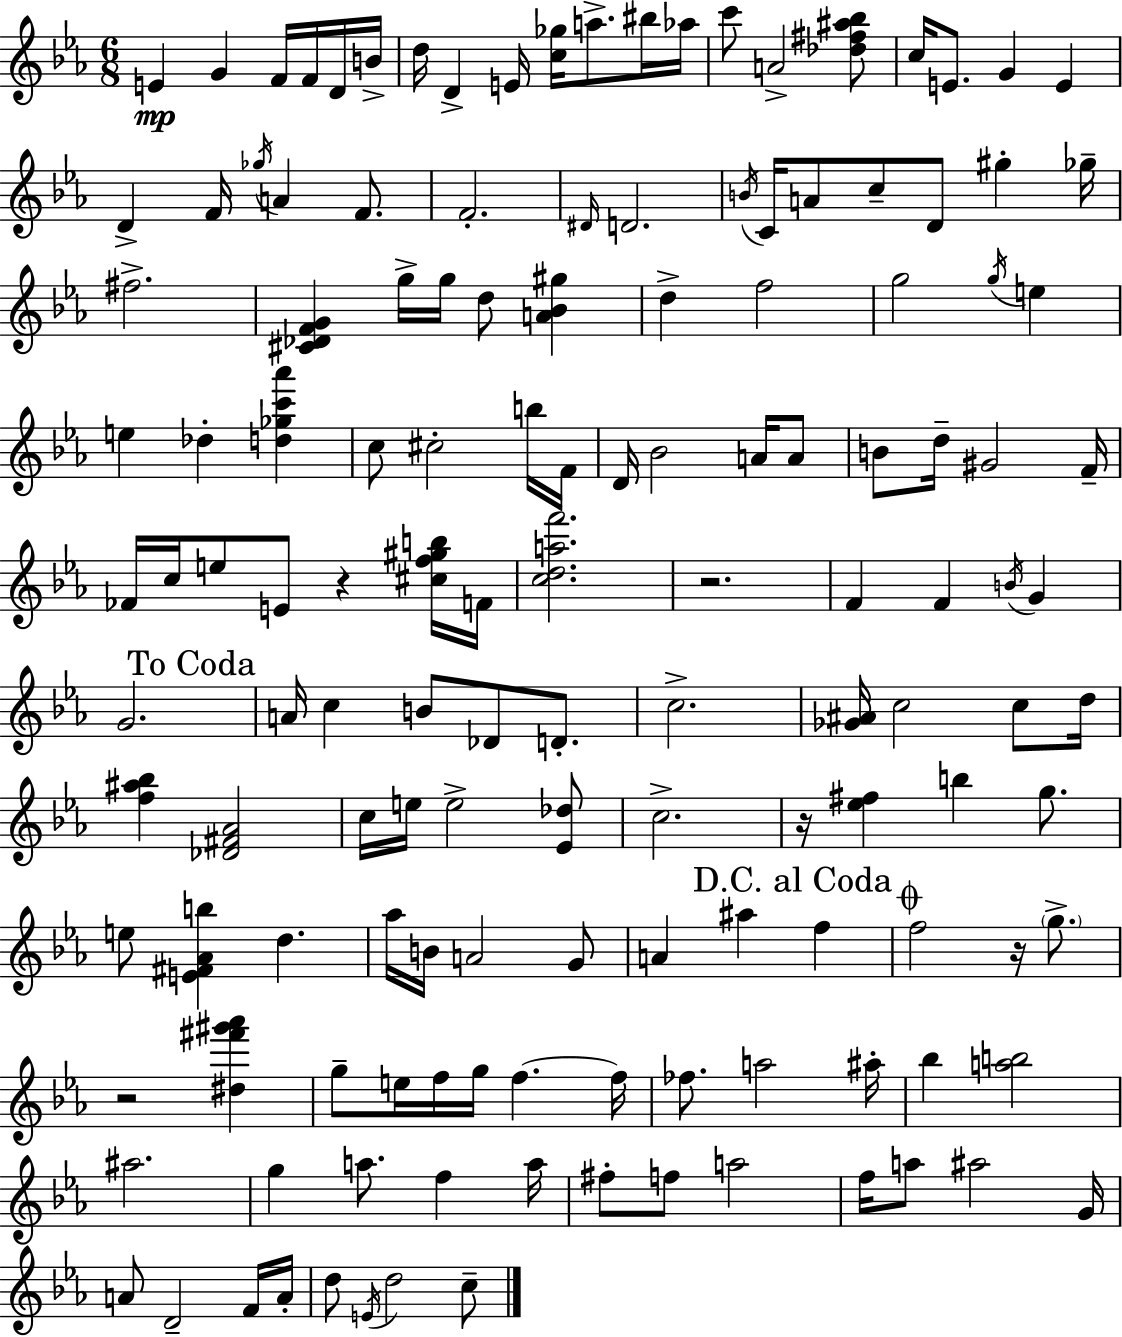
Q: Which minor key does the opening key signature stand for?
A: C minor